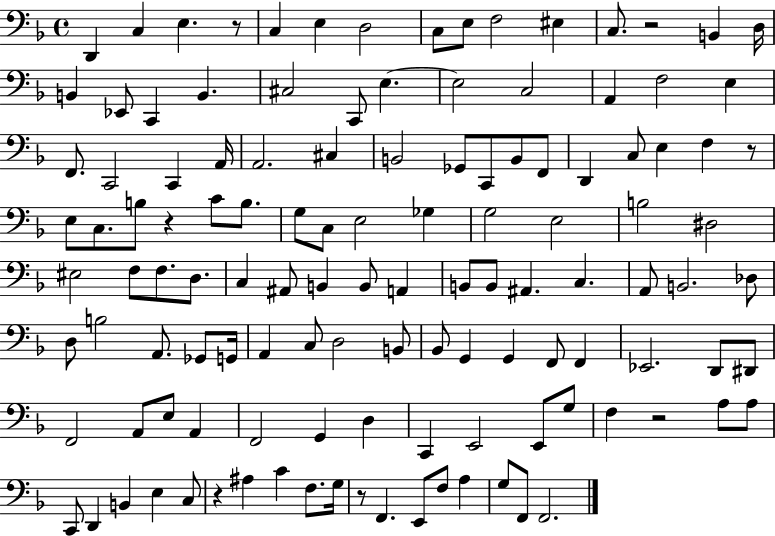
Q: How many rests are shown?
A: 7